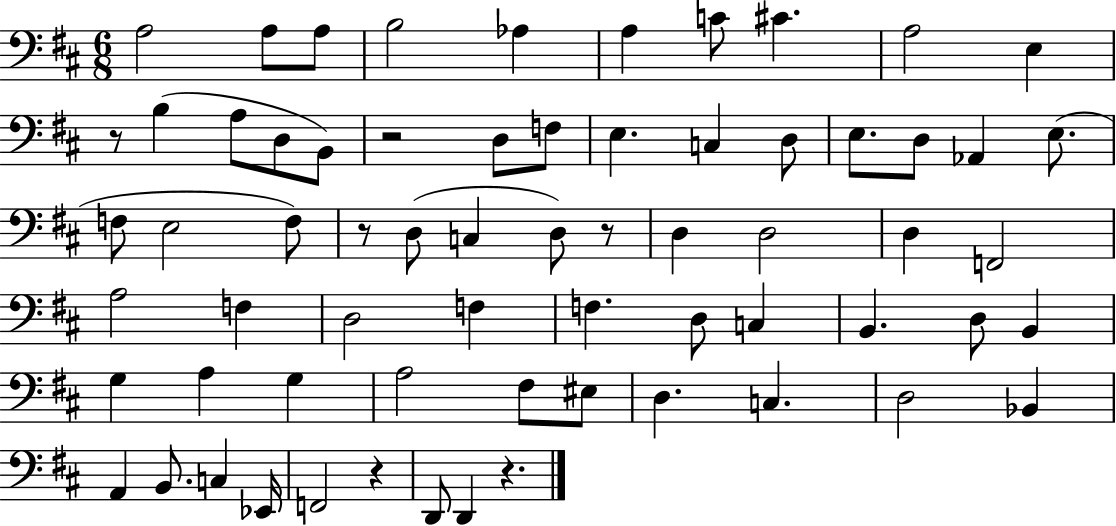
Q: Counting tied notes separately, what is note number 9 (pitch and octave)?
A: A3